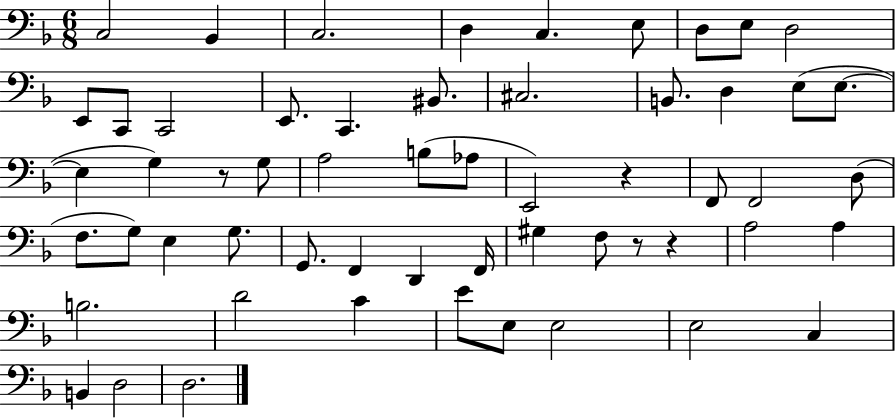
{
  \clef bass
  \numericTimeSignature
  \time 6/8
  \key f \major
  c2 bes,4 | c2. | d4 c4. e8 | d8 e8 d2 | \break e,8 c,8 c,2 | e,8. c,4. bis,8. | cis2. | b,8. d4 e8( e8.~ | \break e4 g4) r8 g8 | a2 b8( aes8 | e,2) r4 | f,8 f,2 d8( | \break f8. g8) e4 g8. | g,8. f,4 d,4 f,16 | gis4 f8 r8 r4 | a2 a4 | \break b2. | d'2 c'4 | e'8 e8 e2 | e2 c4 | \break b,4 d2 | d2. | \bar "|."
}